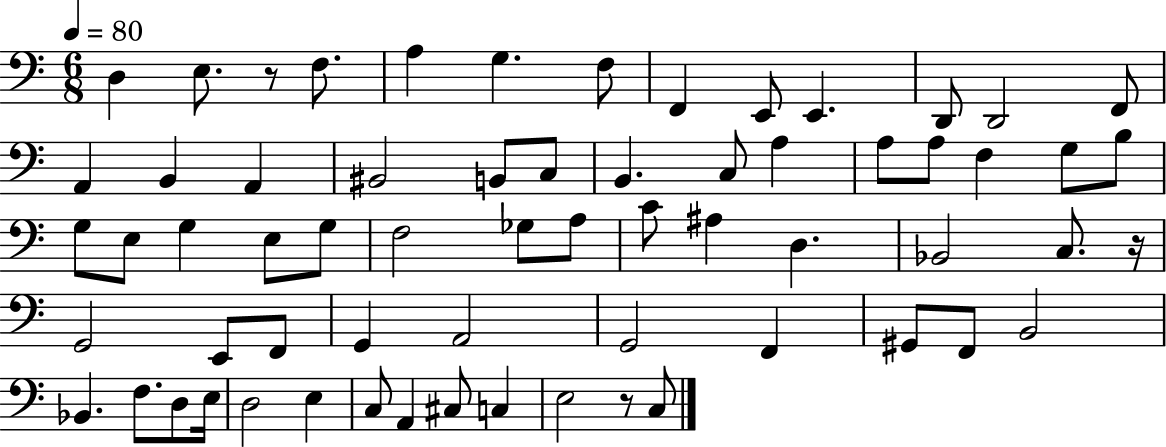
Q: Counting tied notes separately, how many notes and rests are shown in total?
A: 64